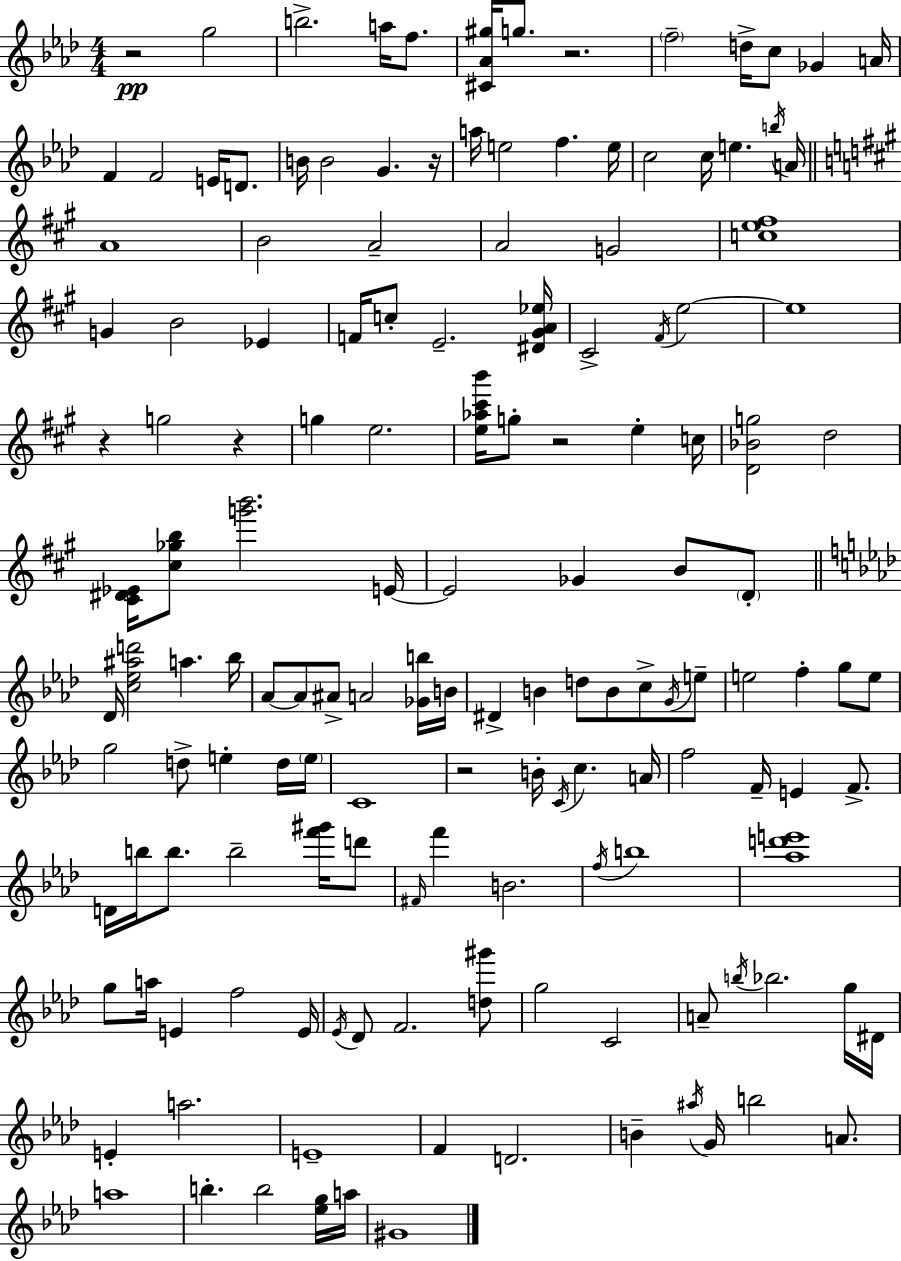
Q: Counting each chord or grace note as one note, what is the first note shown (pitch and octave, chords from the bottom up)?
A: G5